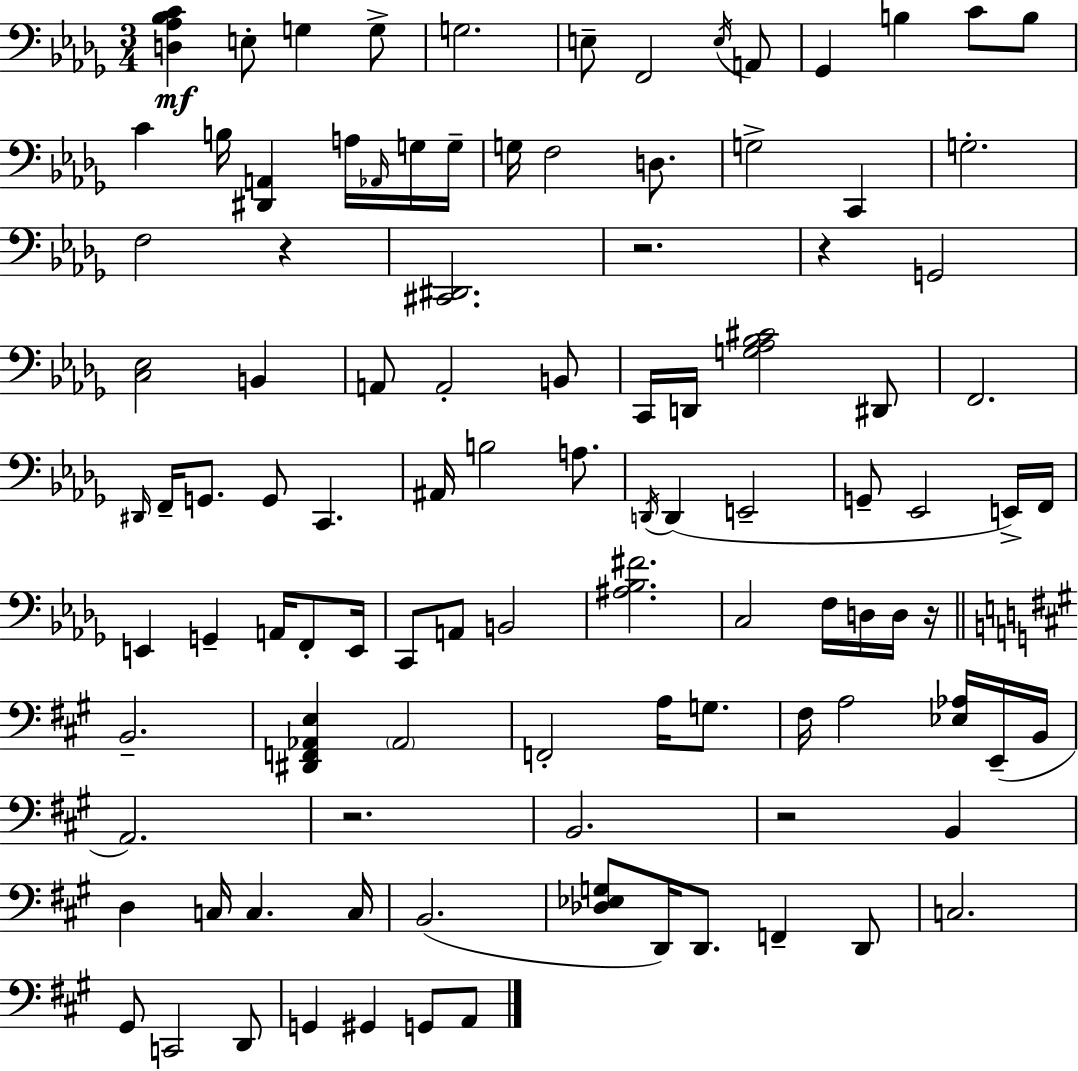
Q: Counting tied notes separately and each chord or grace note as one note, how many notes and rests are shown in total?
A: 105